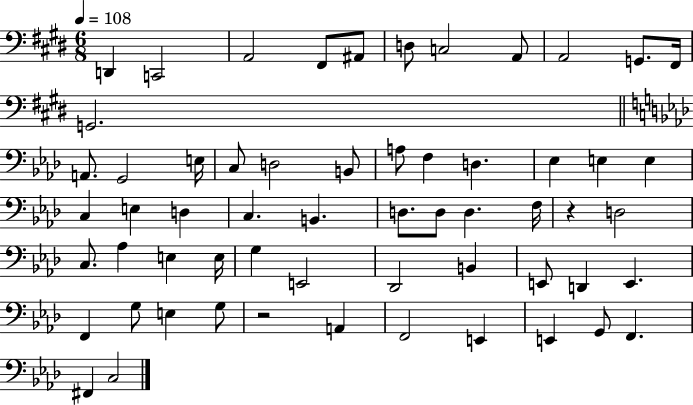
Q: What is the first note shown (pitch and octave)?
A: D2